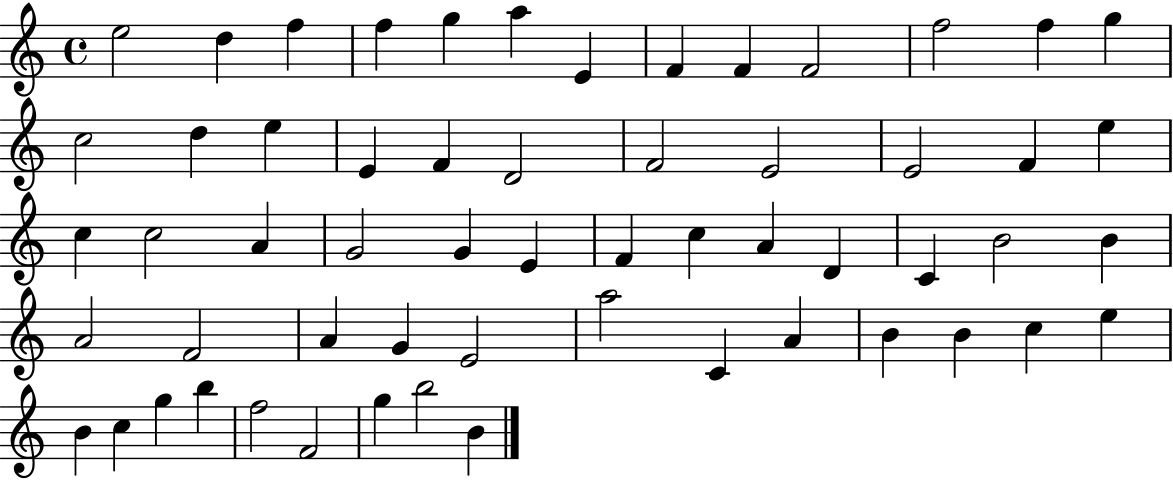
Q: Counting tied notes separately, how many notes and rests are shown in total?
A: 58